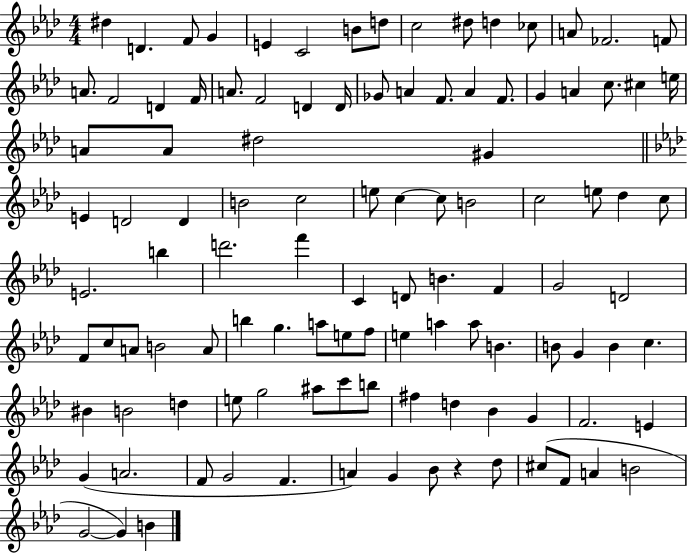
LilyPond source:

{
  \clef treble
  \numericTimeSignature
  \time 4/4
  \key aes \major
  dis''4 d'4. f'8 g'4 | e'4 c'2 b'8 d''8 | c''2 dis''8 d''4 ces''8 | a'8 fes'2. f'8 | \break a'8. f'2 d'4 f'16 | a'8. f'2 d'4 d'16 | ges'8 a'4 f'8. a'4 f'8. | g'4 a'4 c''8. cis''4 e''16 | \break a'8 a'8 dis''2 gis'4 | \bar "||" \break \key aes \major e'4 d'2 d'4 | b'2 c''2 | e''8 c''4~ c''8 b'2 | c''2 e''8 des''4 c''8 | \break e'2. b''4 | d'''2. f'''4 | c'4 d'8 b'4. f'4 | g'2 d'2 | \break f'8 c''8 a'8 b'2 a'8 | b''4 g''4. a''8 e''8 f''8 | e''4 a''4 a''8 b'4. | b'8 g'4 b'4 c''4. | \break bis'4 b'2 d''4 | e''8 g''2 ais''8 c'''8 b''8 | fis''4 d''4 bes'4 g'4 | f'2. e'4 | \break g'4( a'2. | f'8 g'2 f'4. | a'4) g'4 bes'8 r4 des''8 | cis''8( f'8 a'4 b'2 | \break g'2~ g'4) b'4 | \bar "|."
}